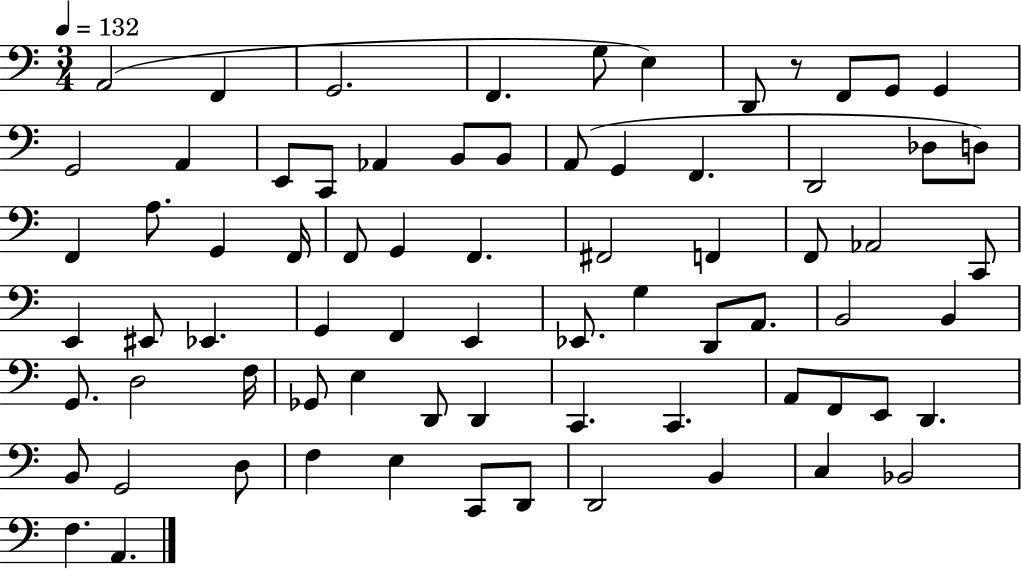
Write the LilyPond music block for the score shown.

{
  \clef bass
  \numericTimeSignature
  \time 3/4
  \key c \major
  \tempo 4 = 132
  a,2( f,4 | g,2. | f,4. g8 e4) | d,8 r8 f,8 g,8 g,4 | \break g,2 a,4 | e,8 c,8 aes,4 b,8 b,8 | a,8( g,4 f,4. | d,2 des8 d8) | \break f,4 a8. g,4 f,16 | f,8 g,4 f,4. | fis,2 f,4 | f,8 aes,2 c,8 | \break e,4 eis,8 ees,4. | g,4 f,4 e,4 | ees,8. g4 d,8 a,8. | b,2 b,4 | \break g,8. d2 f16 | ges,8 e4 d,8 d,4 | c,4. c,4. | a,8 f,8 e,8 d,4. | \break b,8 g,2 d8 | f4 e4 c,8 d,8 | d,2 b,4 | c4 bes,2 | \break f4. a,4. | \bar "|."
}